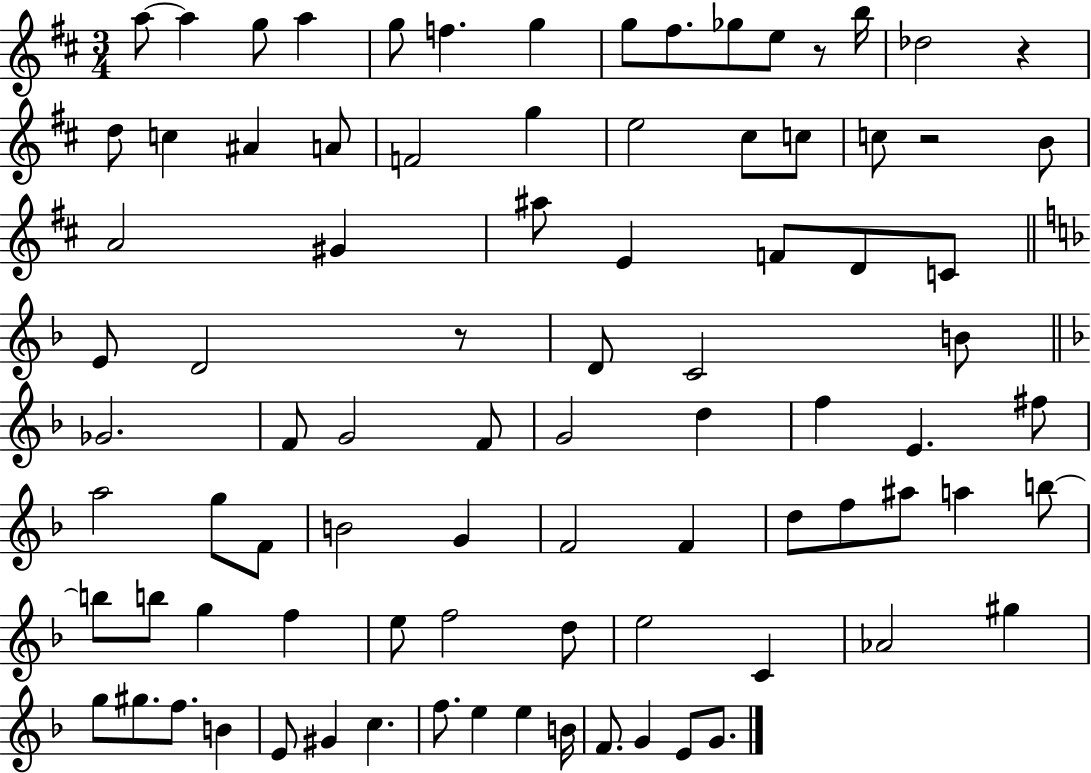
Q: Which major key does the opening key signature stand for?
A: D major